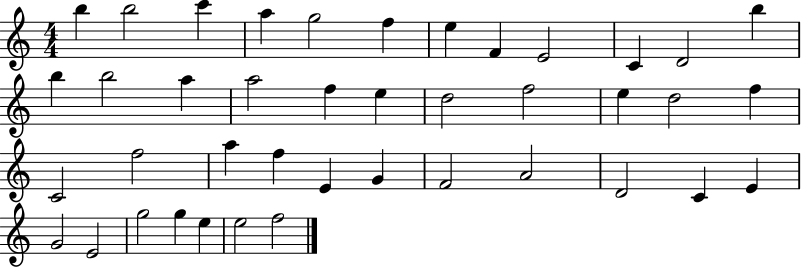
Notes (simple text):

B5/q B5/h C6/q A5/q G5/h F5/q E5/q F4/q E4/h C4/q D4/h B5/q B5/q B5/h A5/q A5/h F5/q E5/q D5/h F5/h E5/q D5/h F5/q C4/h F5/h A5/q F5/q E4/q G4/q F4/h A4/h D4/h C4/q E4/q G4/h E4/h G5/h G5/q E5/q E5/h F5/h